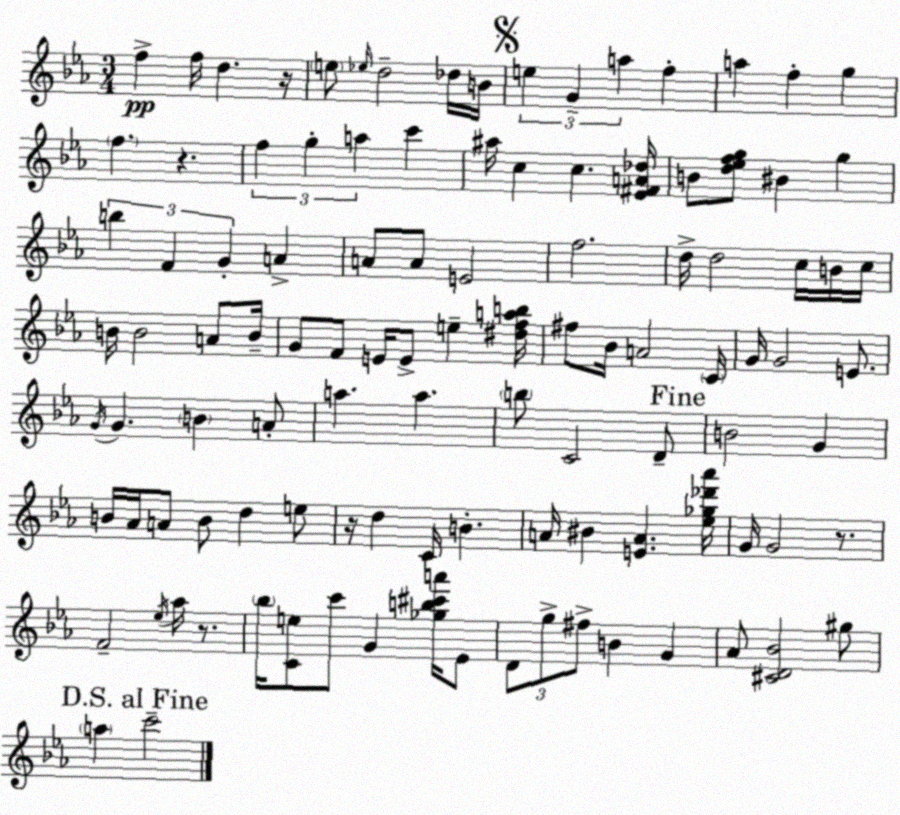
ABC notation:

X:1
T:
M:3/4
L:1/8
K:Cm
!pp!!accent!f2 f/2 d3 z/2 | =e {_e/2} !tenuto!d4 _d/2 =B/2 !segno!| (3=e2 !tenuto!G2 =a2 .f2 | =a2 .f2 g2 |
f3 z3 | (3f2 .g2 =a2 c'2 | ^a/2 c2 c3 [E^F=A_d]/2 | =B [defg] ^B2 g2 |
(3=b2 F2 .G2 !accent!=A2 | =A =A =E4 | f6 | !accent!d/2 d4 c/2 =B/2 c/2 |
=B/2 =B4 =A !tenuto!=B/2 | G F =E/2 !accent!=E !tenuto!=e2 [^df=a=b]/2 | ^f B/2 =A4 C/2 | G/2 G4 =E3/2 |
{/G/2} G3 =B2 .=A | =a3 =a3 | =b C4 !tenuto!D "^Fine"| =B4 G2 |
=B/2 A/2 =A =B d2 =e | z/2 d2 C/2 .=B3 | =A/2 ^B2 [=E=A]3 [_e_g_d'_a']/2 | G/2 G4 z3/2 |
!tenuto!F4 {/e/2} a/2 z3/2 | b/2 [C=e] c' G2 [_g=b^c'=a']/2 _E | (3D !accent!g !accent!^f =B2 G2 | A [^CDB]4 ^g |
=a2 !tenuto!c'4 "^D.S. al Fine"|]